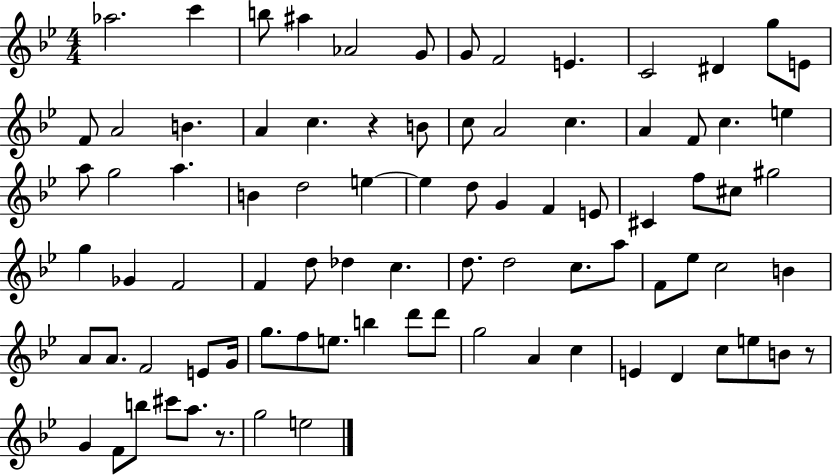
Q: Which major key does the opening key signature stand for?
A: Bb major